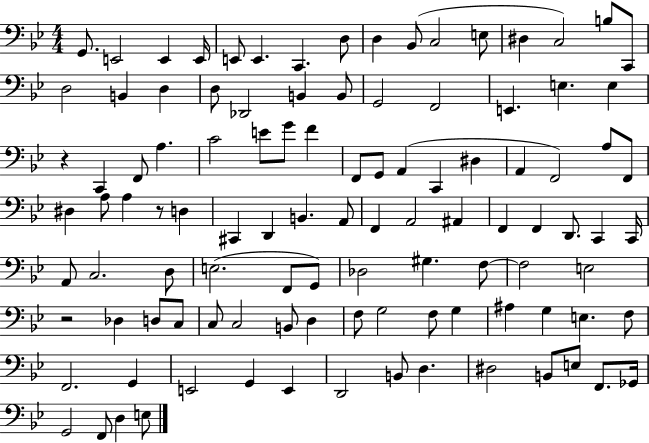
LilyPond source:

{
  \clef bass
  \numericTimeSignature
  \time 4/4
  \key bes \major
  g,8. e,2 e,4 e,16 | e,8 e,4. c,4. d8 | d4 bes,8( c2 e8 | dis4 c2) b8 c,8 | \break d2 b,4 d4 | d8 des,2 b,4 b,8 | g,2 f,2 | e,4. e4. e4 | \break r4 c,4 f,8 a4. | c'2 e'8 g'8 f'4 | f,8 g,8 a,4( c,4 dis4 | a,4 f,2) a8 f,8 | \break dis4 a8 a4 r8 d4 | cis,4 d,4 b,4. a,8 | f,4 a,2 ais,4 | f,4 f,4 d,8. c,4 c,16 | \break a,8 c2. d8 | e2.( f,8 g,8) | des2 gis4. f8~ | f2 e2 | \break r2 des4 d8 c8 | c8 c2 b,8 d4 | f8 g2 f8 g4 | ais4 g4 e4. f8 | \break f,2. g,4 | e,2 g,4 e,4 | d,2 b,8 d4. | dis2 b,8 e8 f,8. ges,16 | \break g,2 f,8 d4 e8 | \bar "|."
}